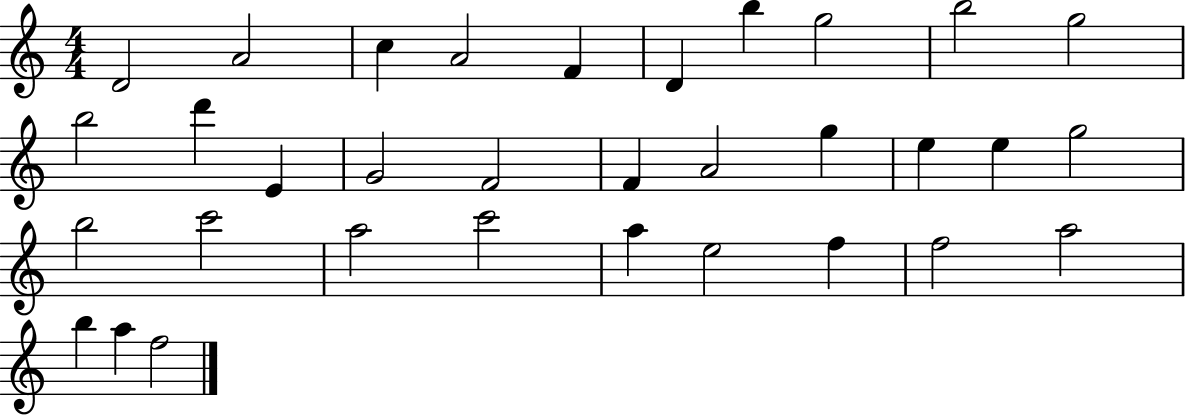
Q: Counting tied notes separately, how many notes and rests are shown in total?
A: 33